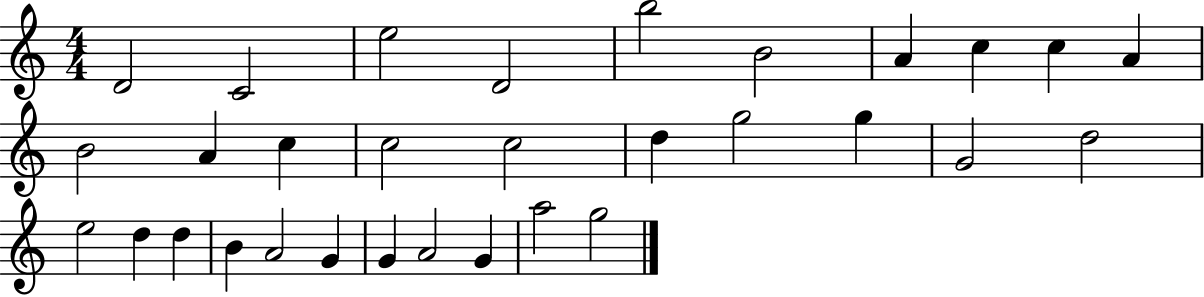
{
  \clef treble
  \numericTimeSignature
  \time 4/4
  \key c \major
  d'2 c'2 | e''2 d'2 | b''2 b'2 | a'4 c''4 c''4 a'4 | \break b'2 a'4 c''4 | c''2 c''2 | d''4 g''2 g''4 | g'2 d''2 | \break e''2 d''4 d''4 | b'4 a'2 g'4 | g'4 a'2 g'4 | a''2 g''2 | \break \bar "|."
}